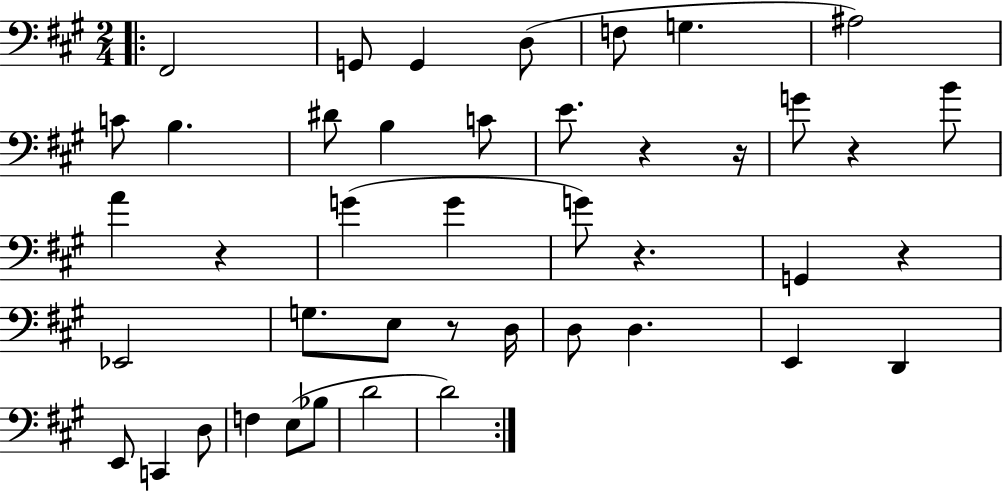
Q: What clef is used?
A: bass